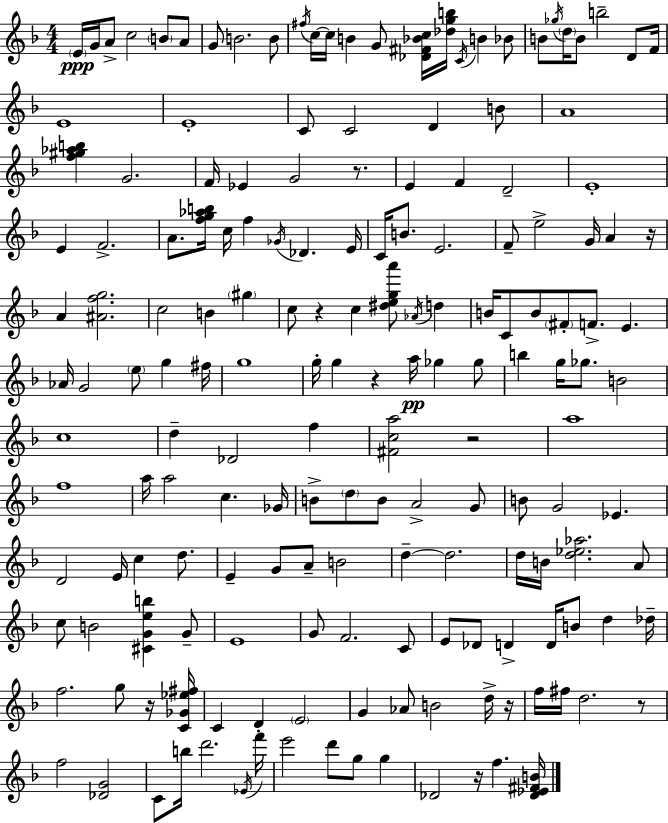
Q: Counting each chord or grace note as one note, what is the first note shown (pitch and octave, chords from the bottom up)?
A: E4